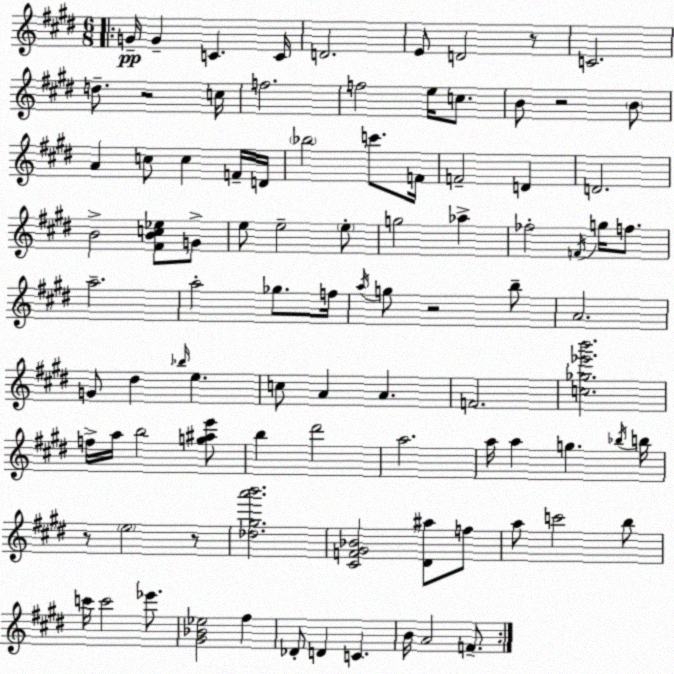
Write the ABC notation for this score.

X:1
T:
M:6/8
L:1/8
K:E
|: !pp!!tenuto!=G/2 !tenuto!=G2 =C3 =C/2 | =D6 | E =D4 z | =C6 |
!tenuto!=d3/2 z4 =c/2 | =f6 | =f4 e/2 =c3/2 | B z4 B |
A2 =c =c2 !tenuto!=F/2 =D/2 | _b4 =c'3/2 =F/2 | !tenuto!=F4 =D2 | =D6 |
!accent!B4 [FB=c_e] !accent!=G | e !tenuto!e4 .e | =g4 !accent!_a2 | ._f4 {/=F/2} =g/2 =f3/2 |
!tenuto!a6 | .a4 _g3/2 =f/2 | {/a/2} =g z4 !tenuto!b | A6 |
=G d2 {_b/2} e3 | =c A2 A3 | =F6 | [=c_g_e'b']6 |
!accent!=f/2 a/2 b4 [=g^ae'] | b2 d'4 | a6 | a/2 a2 =g3 {/_b/2} =b/2 |
z e4 z | [_dga'b']6 | [C=FG_B]4 [D^a] =f | a =c'4 b |
=c'/2 =c'4 _e'3/2 | [G_B_e]4 f2 | ._D =D2 =C3 | B/2 A4 !tenuto!=F3/2 :|